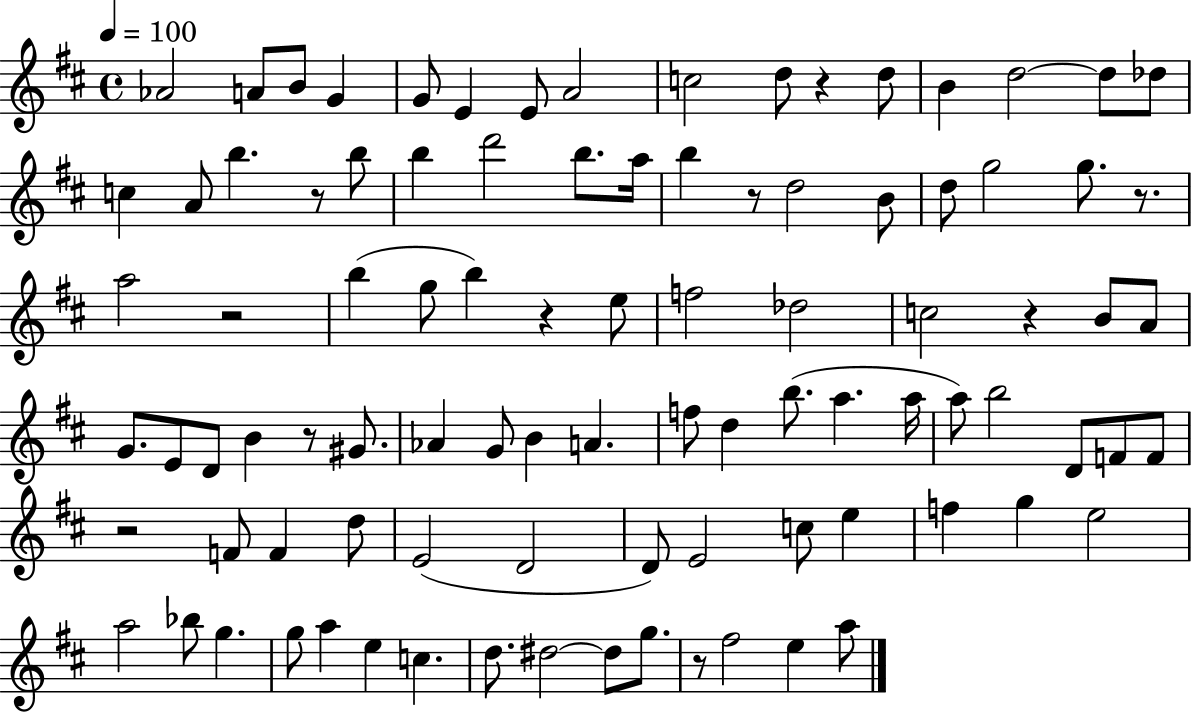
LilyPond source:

{
  \clef treble
  \time 4/4
  \defaultTimeSignature
  \key d \major
  \tempo 4 = 100
  aes'2 a'8 b'8 g'4 | g'8 e'4 e'8 a'2 | c''2 d''8 r4 d''8 | b'4 d''2~ d''8 des''8 | \break c''4 a'8 b''4. r8 b''8 | b''4 d'''2 b''8. a''16 | b''4 r8 d''2 b'8 | d''8 g''2 g''8. r8. | \break a''2 r2 | b''4( g''8 b''4) r4 e''8 | f''2 des''2 | c''2 r4 b'8 a'8 | \break g'8. e'8 d'8 b'4 r8 gis'8. | aes'4 g'8 b'4 a'4. | f''8 d''4 b''8.( a''4. a''16 | a''8) b''2 d'8 f'8 f'8 | \break r2 f'8 f'4 d''8 | e'2( d'2 | d'8) e'2 c''8 e''4 | f''4 g''4 e''2 | \break a''2 bes''8 g''4. | g''8 a''4 e''4 c''4. | d''8. dis''2~ dis''8 g''8. | r8 fis''2 e''4 a''8 | \break \bar "|."
}